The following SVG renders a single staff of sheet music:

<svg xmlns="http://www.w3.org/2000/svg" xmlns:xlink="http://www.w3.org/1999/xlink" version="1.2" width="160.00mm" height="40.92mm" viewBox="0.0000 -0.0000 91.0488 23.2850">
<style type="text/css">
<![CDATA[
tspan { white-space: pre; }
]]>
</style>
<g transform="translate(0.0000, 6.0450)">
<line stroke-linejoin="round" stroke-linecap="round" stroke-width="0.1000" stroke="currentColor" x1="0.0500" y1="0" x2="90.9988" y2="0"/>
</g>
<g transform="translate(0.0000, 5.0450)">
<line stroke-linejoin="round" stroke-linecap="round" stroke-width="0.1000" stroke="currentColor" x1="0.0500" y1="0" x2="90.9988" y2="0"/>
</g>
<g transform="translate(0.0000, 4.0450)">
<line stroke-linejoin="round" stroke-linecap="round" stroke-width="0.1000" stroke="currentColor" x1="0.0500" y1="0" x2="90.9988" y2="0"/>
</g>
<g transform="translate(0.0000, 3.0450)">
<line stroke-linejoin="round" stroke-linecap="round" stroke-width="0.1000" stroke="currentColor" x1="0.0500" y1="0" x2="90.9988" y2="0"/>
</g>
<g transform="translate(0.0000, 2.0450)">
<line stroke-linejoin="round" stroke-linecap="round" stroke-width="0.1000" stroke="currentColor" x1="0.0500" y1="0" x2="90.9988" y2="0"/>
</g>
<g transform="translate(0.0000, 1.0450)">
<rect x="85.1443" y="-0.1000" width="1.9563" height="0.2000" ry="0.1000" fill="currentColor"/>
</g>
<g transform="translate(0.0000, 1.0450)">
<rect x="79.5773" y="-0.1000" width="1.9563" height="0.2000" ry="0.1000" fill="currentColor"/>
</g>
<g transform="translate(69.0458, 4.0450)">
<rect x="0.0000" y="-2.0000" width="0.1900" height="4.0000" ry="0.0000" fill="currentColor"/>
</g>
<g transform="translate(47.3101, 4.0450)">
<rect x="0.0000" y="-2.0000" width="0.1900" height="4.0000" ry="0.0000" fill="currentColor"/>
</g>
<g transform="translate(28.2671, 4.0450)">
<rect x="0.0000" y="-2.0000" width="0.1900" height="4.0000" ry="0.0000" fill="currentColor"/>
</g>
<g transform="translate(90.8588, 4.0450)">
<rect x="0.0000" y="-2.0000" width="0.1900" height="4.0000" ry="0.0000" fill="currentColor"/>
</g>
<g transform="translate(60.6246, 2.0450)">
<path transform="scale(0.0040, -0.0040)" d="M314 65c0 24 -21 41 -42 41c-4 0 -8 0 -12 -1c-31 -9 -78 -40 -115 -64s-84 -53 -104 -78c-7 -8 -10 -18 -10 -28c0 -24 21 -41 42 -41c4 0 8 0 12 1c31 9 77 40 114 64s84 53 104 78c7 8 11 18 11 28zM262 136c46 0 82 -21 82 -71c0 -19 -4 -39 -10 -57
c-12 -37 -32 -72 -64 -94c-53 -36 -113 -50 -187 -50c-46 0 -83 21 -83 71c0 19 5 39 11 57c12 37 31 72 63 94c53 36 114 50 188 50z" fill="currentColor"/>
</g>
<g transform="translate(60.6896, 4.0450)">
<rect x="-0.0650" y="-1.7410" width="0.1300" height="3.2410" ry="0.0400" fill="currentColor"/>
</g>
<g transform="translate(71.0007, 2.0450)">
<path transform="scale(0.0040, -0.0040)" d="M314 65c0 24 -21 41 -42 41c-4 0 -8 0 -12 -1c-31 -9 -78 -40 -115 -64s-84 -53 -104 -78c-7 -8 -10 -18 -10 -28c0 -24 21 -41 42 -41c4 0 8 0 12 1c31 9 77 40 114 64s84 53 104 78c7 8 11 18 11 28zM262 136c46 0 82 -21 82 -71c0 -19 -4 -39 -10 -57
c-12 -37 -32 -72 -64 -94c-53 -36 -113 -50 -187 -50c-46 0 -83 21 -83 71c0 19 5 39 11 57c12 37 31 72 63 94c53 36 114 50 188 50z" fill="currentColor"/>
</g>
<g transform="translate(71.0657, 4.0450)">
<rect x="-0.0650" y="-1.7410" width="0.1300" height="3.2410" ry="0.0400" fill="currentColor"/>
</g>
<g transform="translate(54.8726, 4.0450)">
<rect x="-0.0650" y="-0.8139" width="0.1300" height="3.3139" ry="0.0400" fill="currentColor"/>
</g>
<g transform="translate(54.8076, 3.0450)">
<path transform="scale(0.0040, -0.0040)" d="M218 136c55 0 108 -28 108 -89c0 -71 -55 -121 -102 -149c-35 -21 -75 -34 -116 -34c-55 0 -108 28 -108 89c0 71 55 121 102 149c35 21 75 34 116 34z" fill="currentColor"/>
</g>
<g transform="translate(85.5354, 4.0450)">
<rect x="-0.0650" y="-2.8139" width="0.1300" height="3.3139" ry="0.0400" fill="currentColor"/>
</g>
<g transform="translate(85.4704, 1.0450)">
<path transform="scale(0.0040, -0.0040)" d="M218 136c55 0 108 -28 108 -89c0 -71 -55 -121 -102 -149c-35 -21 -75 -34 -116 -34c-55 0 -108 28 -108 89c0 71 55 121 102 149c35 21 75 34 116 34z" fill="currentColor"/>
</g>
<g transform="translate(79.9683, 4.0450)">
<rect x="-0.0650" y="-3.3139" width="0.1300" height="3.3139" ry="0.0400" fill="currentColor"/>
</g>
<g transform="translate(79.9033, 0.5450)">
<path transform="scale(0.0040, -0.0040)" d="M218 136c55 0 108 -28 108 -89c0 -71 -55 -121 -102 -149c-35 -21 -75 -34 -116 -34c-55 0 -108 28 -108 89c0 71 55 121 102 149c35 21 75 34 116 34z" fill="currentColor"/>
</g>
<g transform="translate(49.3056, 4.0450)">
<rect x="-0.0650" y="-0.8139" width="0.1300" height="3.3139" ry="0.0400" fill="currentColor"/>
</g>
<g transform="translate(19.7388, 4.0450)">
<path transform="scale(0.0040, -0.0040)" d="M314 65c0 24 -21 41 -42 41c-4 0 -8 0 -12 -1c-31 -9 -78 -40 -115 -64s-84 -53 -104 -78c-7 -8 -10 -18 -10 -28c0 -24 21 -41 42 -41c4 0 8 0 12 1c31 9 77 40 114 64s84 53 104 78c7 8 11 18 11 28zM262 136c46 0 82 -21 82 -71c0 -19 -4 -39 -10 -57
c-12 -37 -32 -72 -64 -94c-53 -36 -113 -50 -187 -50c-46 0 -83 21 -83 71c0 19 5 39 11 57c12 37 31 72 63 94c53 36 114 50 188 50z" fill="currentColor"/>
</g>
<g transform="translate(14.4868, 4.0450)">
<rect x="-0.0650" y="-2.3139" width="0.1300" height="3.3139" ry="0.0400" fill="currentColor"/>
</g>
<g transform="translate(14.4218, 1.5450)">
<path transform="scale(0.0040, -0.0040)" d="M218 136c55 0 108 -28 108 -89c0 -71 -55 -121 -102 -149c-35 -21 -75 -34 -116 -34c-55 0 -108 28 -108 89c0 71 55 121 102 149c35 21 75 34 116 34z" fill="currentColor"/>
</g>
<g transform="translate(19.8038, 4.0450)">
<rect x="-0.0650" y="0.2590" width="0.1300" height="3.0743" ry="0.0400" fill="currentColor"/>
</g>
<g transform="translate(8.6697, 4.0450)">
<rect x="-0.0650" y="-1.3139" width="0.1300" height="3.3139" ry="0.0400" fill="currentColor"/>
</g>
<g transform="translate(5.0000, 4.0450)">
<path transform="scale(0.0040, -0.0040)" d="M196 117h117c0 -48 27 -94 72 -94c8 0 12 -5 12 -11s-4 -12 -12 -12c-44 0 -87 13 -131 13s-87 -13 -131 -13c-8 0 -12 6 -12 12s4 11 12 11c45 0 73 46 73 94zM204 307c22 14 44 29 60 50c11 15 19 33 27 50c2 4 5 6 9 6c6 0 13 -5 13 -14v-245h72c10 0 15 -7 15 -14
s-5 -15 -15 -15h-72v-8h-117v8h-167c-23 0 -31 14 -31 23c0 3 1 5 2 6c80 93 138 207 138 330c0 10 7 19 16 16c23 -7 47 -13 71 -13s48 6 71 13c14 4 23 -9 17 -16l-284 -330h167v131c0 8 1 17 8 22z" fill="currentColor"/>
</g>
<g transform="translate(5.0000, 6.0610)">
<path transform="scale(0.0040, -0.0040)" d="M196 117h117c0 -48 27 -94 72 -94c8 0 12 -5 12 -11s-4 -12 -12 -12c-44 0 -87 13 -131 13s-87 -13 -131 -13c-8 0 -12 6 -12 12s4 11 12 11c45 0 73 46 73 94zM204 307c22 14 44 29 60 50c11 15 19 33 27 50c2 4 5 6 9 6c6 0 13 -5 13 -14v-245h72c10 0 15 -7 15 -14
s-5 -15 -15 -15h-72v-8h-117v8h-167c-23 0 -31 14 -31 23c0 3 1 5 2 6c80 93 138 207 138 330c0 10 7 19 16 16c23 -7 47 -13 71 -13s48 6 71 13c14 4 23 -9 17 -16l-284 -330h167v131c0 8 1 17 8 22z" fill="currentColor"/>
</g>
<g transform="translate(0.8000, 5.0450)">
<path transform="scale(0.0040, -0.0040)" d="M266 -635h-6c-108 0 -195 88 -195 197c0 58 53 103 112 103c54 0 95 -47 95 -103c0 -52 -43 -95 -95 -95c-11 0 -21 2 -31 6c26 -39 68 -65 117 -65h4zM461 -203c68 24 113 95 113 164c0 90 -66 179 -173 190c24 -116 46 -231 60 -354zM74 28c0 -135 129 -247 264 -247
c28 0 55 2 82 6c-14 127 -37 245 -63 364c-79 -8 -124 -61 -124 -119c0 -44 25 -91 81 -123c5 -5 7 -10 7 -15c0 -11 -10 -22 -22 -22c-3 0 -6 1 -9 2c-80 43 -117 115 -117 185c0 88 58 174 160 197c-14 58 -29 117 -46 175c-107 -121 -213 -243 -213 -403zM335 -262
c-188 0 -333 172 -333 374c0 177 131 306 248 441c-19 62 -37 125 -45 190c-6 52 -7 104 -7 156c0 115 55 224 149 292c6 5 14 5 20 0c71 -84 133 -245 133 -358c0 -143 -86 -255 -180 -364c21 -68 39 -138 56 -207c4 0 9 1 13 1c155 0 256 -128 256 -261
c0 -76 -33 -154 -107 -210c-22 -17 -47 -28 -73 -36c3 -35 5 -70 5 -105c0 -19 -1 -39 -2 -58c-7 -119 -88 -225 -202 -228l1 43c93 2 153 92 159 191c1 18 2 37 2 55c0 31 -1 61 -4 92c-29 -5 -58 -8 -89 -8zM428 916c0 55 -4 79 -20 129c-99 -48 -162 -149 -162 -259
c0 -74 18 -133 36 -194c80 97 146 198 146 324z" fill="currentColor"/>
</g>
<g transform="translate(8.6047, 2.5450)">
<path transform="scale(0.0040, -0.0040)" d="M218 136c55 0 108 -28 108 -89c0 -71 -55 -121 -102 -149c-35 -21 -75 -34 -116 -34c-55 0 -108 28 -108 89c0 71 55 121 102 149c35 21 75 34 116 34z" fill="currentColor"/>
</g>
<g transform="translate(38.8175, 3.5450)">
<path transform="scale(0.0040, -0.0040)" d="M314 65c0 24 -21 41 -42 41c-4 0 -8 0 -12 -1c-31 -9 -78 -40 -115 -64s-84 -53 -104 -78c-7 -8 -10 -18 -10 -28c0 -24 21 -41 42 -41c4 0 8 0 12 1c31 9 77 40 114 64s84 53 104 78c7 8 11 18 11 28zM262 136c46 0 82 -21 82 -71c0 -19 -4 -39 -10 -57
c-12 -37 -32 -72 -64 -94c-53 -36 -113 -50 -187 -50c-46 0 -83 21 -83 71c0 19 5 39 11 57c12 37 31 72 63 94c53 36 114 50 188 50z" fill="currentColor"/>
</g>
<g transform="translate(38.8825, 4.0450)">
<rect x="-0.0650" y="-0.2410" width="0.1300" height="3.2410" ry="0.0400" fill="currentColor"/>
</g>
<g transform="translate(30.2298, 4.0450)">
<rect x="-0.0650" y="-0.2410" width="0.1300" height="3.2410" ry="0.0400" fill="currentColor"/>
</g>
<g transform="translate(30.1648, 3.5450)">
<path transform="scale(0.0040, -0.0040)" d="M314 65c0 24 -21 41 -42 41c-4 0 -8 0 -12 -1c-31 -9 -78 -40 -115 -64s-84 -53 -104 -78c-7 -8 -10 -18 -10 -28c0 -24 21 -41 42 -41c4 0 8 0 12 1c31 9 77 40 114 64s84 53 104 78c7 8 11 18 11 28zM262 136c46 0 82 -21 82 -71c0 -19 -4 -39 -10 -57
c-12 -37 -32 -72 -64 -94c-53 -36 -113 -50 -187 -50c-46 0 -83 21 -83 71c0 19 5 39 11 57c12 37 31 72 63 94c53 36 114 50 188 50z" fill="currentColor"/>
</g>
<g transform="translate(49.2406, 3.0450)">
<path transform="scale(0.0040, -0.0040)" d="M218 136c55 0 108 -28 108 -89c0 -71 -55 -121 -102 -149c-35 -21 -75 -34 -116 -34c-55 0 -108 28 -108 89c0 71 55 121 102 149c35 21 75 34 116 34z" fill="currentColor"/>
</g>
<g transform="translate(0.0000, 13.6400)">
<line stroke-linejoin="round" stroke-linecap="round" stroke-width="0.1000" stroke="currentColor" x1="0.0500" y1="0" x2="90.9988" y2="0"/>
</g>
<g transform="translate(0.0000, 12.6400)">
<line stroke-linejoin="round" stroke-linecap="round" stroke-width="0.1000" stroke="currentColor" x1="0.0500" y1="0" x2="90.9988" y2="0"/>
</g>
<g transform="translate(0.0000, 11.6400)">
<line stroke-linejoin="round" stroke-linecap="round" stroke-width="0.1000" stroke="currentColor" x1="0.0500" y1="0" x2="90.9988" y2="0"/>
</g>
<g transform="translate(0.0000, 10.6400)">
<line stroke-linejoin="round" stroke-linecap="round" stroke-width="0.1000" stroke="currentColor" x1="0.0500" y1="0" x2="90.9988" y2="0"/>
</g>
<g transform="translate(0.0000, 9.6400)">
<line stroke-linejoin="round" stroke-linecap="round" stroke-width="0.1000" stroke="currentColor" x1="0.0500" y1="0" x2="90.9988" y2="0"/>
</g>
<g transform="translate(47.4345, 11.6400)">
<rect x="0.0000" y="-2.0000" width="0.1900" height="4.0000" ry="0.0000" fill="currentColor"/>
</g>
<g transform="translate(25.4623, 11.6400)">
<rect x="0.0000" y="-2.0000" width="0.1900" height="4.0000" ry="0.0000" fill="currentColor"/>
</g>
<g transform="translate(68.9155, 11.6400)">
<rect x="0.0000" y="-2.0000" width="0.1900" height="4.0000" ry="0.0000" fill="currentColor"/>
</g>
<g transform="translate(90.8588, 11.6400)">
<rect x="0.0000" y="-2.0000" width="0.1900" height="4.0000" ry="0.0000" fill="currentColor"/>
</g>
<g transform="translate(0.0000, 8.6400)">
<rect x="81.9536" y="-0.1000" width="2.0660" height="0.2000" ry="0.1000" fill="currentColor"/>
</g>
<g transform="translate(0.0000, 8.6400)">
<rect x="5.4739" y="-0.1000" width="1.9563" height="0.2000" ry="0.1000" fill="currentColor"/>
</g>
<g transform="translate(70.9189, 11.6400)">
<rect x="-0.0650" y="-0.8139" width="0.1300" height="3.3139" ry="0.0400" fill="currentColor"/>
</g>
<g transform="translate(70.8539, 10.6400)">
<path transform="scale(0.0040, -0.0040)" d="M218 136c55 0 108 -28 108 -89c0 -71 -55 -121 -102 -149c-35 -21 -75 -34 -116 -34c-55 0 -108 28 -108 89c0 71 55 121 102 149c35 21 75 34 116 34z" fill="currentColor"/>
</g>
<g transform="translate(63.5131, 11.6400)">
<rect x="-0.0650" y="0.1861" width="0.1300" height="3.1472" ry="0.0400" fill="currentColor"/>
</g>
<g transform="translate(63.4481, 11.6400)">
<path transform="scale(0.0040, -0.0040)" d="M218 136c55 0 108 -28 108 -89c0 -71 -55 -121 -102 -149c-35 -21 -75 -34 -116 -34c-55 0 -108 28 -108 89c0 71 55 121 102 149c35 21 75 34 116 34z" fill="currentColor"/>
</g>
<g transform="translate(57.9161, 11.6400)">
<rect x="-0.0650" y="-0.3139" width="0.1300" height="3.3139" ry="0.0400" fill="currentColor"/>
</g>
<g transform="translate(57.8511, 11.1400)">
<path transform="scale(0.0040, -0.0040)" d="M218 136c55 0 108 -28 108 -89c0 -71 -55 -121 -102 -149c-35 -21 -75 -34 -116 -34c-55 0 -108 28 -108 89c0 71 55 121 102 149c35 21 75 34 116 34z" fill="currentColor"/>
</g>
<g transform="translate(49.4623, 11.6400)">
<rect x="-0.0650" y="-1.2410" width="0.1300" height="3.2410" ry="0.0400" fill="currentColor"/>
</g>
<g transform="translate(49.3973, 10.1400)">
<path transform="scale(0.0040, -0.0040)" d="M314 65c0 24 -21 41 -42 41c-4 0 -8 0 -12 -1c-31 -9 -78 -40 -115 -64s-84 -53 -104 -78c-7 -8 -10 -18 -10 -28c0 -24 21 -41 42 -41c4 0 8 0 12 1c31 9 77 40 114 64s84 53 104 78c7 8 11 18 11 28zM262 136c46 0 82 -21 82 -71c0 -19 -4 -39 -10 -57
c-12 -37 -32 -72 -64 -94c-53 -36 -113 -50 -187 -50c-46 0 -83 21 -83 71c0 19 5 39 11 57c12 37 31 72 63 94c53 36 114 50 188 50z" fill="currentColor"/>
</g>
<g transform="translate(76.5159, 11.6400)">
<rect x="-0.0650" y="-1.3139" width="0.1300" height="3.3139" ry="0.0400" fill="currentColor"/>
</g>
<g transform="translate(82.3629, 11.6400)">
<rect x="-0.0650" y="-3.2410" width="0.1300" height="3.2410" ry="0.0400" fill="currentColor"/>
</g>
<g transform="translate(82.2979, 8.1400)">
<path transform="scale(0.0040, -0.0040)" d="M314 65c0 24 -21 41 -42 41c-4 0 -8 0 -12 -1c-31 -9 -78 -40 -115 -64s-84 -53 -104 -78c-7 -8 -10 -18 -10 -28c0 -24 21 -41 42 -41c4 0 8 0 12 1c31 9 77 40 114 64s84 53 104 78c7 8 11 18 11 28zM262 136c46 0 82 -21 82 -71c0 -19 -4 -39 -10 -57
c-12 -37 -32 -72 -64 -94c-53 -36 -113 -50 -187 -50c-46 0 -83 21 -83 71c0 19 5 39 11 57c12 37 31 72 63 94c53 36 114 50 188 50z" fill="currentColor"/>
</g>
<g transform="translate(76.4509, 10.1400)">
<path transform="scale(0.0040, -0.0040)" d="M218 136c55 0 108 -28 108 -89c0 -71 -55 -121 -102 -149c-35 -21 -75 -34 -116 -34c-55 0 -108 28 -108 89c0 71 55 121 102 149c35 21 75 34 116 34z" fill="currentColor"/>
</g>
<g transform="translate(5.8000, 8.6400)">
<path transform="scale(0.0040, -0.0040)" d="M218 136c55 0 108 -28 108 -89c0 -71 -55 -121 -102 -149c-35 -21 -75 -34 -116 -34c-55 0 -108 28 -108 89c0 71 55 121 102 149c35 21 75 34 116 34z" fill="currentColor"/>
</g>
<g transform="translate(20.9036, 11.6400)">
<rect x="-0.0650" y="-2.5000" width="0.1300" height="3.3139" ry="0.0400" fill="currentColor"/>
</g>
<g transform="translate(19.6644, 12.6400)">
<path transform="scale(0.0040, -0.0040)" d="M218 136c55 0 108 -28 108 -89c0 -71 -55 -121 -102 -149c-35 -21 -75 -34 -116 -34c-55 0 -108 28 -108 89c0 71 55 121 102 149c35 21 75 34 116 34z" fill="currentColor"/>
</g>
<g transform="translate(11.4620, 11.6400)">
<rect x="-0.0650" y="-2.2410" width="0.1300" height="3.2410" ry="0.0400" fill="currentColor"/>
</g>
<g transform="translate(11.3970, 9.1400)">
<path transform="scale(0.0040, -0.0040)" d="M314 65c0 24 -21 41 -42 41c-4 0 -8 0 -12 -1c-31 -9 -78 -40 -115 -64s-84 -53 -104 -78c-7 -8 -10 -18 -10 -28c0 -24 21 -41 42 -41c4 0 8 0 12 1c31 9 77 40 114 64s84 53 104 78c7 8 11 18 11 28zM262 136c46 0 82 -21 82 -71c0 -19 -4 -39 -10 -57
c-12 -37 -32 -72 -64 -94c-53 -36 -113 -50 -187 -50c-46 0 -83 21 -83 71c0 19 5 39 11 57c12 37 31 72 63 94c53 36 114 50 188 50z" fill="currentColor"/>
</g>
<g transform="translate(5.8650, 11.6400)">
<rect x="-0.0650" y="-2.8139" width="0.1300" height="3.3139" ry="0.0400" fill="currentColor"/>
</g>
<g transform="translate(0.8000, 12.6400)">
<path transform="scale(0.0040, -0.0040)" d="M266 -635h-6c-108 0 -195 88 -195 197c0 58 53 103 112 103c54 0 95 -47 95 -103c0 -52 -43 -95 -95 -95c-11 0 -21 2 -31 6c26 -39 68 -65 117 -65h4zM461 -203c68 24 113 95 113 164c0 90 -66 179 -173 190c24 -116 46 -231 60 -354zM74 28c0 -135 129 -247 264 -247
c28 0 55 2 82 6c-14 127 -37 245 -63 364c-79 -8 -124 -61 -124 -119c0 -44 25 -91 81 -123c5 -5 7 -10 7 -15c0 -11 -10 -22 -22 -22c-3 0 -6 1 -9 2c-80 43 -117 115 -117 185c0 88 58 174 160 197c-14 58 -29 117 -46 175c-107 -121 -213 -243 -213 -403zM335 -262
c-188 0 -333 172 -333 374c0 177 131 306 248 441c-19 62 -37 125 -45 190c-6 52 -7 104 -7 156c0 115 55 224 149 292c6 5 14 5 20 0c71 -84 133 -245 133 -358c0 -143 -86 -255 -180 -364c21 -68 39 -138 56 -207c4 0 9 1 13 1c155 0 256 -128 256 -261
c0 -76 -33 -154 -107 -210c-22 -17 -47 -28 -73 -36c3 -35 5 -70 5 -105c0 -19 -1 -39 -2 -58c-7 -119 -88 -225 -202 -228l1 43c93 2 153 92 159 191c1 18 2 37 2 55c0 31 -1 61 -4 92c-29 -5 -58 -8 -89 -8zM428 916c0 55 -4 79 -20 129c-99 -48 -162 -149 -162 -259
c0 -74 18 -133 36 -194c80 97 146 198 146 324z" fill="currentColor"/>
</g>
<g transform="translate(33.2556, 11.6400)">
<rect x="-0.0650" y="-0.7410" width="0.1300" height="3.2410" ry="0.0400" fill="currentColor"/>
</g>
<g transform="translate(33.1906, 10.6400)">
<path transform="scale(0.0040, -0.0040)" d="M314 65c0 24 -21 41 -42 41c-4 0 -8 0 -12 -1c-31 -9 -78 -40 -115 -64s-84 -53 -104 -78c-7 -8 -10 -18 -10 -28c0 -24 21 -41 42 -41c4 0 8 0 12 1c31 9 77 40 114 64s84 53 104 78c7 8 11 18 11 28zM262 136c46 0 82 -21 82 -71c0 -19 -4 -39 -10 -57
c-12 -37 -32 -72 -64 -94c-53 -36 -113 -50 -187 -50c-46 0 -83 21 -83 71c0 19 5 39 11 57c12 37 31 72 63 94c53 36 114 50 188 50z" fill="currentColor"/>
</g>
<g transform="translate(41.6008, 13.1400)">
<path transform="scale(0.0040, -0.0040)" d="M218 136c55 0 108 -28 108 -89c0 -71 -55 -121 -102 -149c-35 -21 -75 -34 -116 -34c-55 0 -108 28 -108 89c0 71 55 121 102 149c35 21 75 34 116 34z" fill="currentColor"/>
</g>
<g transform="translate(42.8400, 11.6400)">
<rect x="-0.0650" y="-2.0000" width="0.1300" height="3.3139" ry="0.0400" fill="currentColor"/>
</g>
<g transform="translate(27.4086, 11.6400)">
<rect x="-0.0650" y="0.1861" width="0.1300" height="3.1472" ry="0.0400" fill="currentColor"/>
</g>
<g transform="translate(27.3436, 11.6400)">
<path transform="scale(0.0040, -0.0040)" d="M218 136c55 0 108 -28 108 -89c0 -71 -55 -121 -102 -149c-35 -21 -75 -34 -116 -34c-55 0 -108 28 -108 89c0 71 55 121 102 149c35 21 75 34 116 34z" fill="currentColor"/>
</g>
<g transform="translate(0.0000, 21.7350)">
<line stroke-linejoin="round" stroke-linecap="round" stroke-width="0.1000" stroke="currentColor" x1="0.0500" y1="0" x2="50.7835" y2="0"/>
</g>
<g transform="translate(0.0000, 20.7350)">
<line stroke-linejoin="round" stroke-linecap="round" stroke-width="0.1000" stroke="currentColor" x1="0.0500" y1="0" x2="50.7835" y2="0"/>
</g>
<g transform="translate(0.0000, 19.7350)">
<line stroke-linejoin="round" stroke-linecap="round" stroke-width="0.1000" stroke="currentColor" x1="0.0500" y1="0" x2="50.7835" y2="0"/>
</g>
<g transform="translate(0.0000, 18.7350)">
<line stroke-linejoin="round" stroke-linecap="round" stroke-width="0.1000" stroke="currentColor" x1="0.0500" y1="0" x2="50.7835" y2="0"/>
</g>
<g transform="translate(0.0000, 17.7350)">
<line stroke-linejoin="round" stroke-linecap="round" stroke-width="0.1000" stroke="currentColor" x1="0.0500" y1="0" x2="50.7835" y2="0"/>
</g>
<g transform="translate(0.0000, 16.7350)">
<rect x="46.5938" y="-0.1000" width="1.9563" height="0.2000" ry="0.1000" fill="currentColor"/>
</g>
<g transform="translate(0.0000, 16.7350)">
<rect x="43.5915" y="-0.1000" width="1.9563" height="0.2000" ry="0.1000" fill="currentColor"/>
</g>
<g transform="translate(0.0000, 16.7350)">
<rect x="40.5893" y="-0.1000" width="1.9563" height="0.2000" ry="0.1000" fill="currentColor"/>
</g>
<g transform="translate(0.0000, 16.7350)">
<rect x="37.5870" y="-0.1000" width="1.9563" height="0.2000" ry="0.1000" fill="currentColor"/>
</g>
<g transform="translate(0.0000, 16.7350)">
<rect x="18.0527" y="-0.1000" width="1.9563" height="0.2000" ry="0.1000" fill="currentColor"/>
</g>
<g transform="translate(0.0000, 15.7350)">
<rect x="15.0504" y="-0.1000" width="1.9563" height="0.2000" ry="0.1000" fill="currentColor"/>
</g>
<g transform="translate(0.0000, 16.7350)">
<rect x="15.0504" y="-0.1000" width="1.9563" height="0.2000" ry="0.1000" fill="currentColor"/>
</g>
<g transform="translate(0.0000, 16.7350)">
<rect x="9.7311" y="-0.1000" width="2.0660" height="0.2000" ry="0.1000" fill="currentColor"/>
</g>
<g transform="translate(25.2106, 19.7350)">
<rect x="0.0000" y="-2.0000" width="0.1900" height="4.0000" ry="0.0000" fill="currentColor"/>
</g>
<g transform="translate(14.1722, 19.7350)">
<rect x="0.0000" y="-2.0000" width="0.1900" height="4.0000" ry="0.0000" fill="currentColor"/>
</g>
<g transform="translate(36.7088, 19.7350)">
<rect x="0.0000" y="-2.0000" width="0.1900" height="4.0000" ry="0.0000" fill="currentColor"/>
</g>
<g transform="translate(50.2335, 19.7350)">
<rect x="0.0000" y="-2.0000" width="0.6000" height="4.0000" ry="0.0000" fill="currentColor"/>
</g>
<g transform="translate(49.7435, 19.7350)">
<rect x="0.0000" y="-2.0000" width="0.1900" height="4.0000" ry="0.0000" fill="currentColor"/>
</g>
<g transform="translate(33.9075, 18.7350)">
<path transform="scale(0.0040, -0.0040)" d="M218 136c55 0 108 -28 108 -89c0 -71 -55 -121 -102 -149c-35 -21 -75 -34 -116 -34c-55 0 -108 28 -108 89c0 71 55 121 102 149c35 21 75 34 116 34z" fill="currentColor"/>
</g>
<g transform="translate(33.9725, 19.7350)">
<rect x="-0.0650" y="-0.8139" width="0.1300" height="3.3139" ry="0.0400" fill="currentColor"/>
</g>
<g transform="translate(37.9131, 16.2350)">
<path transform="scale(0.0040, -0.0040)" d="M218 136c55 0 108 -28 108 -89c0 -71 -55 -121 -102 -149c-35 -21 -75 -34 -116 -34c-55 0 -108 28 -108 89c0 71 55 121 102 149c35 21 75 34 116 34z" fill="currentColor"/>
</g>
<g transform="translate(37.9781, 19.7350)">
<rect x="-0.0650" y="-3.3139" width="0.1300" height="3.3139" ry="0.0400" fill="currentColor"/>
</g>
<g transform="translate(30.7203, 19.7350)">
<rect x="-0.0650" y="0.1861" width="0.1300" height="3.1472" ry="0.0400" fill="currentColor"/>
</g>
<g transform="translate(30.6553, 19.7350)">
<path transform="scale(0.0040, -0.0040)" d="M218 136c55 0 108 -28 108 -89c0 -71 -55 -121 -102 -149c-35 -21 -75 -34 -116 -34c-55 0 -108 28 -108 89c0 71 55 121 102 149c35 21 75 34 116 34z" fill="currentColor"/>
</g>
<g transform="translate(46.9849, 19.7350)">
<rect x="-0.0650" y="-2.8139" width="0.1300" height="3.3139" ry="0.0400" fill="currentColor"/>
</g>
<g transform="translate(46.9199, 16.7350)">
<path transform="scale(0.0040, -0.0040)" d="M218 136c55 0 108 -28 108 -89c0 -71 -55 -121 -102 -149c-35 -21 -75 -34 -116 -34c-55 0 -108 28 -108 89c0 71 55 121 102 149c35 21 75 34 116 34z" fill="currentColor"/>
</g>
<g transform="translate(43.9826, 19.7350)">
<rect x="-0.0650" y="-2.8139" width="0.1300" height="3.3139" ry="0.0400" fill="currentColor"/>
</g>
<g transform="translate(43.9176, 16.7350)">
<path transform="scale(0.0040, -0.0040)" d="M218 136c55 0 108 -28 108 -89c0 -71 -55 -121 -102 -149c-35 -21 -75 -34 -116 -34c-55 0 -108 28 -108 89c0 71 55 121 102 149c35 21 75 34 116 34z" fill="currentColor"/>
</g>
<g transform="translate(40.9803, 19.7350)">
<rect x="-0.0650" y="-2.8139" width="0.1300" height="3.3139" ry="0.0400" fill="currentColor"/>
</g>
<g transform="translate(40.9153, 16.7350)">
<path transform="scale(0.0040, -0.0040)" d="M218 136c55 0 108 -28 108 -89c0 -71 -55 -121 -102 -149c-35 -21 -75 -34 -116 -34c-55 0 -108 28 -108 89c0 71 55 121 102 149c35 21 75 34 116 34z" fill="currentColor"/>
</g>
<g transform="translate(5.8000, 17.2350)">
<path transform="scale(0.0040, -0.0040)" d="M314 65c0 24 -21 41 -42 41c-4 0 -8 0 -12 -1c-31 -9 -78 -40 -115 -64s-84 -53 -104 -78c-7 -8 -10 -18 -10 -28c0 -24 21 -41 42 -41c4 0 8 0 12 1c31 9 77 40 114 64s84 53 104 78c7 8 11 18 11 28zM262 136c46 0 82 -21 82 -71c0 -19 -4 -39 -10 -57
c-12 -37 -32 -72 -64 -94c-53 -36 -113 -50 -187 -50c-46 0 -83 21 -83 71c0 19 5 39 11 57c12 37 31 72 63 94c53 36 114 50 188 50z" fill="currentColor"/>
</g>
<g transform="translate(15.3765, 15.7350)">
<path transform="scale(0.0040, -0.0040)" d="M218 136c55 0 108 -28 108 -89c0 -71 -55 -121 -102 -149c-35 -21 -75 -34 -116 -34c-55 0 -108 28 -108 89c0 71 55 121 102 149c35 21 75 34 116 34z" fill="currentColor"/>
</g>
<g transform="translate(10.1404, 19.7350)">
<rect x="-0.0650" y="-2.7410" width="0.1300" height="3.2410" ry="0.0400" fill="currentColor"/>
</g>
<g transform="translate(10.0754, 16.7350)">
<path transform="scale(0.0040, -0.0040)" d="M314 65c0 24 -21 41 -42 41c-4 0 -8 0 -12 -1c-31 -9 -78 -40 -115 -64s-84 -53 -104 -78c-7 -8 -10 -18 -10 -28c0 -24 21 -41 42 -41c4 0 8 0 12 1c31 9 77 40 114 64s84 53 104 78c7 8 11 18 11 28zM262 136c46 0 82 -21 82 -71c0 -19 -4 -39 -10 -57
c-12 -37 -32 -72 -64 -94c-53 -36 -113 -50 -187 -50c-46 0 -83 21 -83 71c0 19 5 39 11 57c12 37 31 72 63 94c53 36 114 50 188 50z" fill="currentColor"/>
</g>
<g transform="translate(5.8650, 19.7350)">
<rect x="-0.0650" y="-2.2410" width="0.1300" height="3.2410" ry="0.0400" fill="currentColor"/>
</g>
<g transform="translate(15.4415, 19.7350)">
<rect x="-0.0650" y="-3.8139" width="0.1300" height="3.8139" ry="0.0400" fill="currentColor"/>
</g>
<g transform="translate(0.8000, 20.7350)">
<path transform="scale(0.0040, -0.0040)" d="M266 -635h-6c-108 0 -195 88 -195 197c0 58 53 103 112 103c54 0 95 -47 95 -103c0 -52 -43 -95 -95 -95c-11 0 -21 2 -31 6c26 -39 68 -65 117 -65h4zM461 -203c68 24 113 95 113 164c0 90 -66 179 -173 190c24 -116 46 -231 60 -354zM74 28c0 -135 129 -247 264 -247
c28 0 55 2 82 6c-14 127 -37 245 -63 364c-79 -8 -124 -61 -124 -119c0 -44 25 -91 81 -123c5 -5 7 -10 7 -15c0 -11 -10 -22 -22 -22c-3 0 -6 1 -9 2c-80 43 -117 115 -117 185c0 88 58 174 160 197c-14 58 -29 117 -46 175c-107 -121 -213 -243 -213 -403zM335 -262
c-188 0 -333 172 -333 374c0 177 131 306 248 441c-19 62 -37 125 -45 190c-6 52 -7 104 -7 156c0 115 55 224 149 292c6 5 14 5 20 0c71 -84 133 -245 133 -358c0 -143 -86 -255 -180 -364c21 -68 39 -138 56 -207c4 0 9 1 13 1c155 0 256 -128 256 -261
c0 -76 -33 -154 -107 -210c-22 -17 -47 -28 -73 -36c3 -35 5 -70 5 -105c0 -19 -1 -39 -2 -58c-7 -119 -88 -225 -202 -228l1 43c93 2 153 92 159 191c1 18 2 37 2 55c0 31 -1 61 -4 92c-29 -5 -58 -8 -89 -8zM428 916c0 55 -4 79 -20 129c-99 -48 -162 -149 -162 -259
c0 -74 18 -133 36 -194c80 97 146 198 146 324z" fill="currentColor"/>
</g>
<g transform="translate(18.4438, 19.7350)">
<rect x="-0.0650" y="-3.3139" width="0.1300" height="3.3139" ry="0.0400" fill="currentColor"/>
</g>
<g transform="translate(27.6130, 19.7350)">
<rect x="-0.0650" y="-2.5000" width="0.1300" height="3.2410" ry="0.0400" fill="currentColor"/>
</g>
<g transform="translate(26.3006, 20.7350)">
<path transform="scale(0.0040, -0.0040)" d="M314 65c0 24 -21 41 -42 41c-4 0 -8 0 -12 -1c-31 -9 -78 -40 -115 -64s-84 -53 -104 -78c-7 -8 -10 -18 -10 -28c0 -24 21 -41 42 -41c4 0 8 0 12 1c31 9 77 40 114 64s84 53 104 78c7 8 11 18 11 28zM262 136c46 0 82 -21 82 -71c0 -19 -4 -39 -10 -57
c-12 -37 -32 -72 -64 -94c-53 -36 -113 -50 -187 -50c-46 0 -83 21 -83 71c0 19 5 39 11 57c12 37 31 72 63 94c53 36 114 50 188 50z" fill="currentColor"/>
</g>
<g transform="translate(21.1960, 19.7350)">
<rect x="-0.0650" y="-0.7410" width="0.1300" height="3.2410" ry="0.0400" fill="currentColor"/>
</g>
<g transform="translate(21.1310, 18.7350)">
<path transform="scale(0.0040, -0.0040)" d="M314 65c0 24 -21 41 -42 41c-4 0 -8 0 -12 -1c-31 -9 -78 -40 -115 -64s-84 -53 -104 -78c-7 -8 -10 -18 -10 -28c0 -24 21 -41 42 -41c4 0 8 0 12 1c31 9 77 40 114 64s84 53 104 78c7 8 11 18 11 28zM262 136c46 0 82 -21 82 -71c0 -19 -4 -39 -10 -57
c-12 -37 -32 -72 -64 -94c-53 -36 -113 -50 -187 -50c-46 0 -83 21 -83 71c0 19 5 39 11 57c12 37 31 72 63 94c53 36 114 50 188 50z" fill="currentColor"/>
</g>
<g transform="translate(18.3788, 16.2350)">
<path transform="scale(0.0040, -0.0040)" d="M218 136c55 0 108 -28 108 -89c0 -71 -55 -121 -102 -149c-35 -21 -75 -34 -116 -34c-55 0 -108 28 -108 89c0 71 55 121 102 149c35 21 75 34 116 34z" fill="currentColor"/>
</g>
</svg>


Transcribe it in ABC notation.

X:1
T:
M:4/4
L:1/8
K:C
e2 g2 B4 | c4 c4 | d2 d2 f4 | f4 b2 a2 |
a2 g4 G2 | B2 d4 F2 | e4 c2 B2 | d2 e2 b4 |
g4 a4 | c'2 b2 d4 | G4 B2 d2 | b2 a2 a2 a2 |]